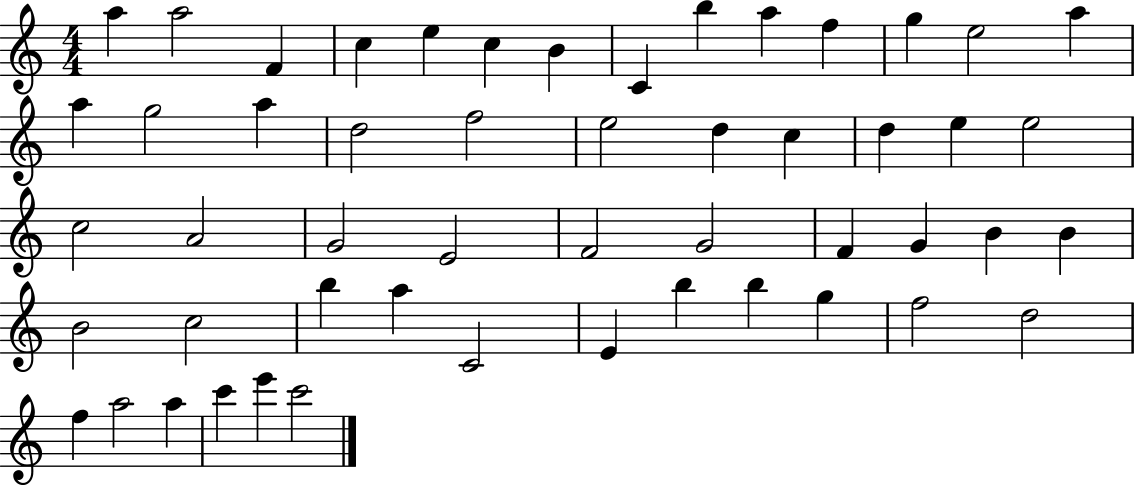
{
  \clef treble
  \numericTimeSignature
  \time 4/4
  \key c \major
  a''4 a''2 f'4 | c''4 e''4 c''4 b'4 | c'4 b''4 a''4 f''4 | g''4 e''2 a''4 | \break a''4 g''2 a''4 | d''2 f''2 | e''2 d''4 c''4 | d''4 e''4 e''2 | \break c''2 a'2 | g'2 e'2 | f'2 g'2 | f'4 g'4 b'4 b'4 | \break b'2 c''2 | b''4 a''4 c'2 | e'4 b''4 b''4 g''4 | f''2 d''2 | \break f''4 a''2 a''4 | c'''4 e'''4 c'''2 | \bar "|."
}